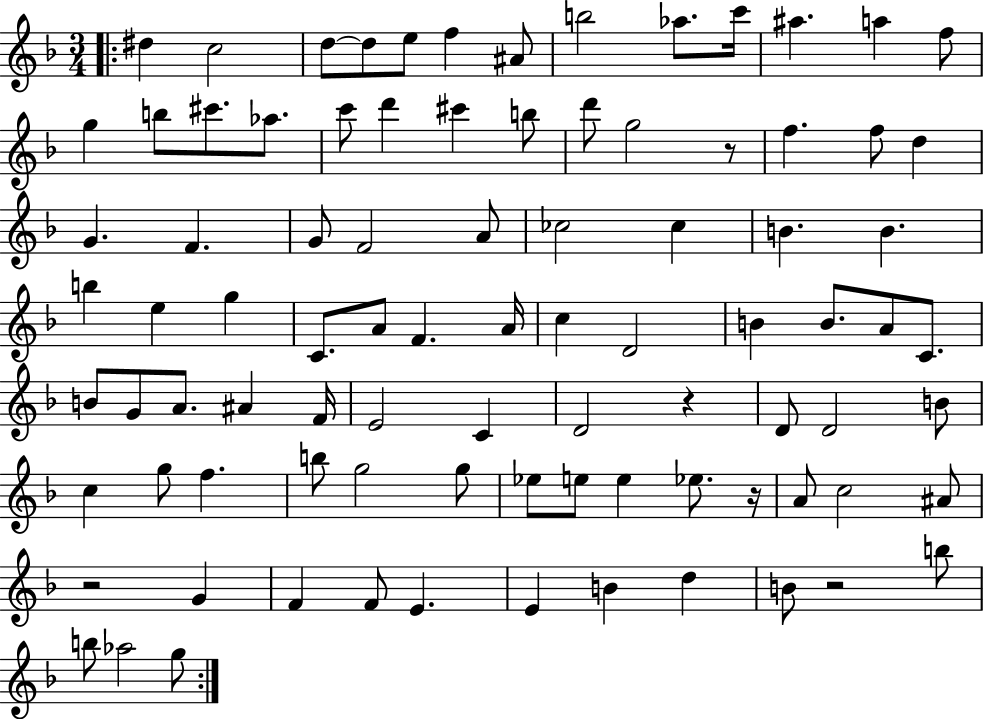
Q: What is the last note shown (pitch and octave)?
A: G5